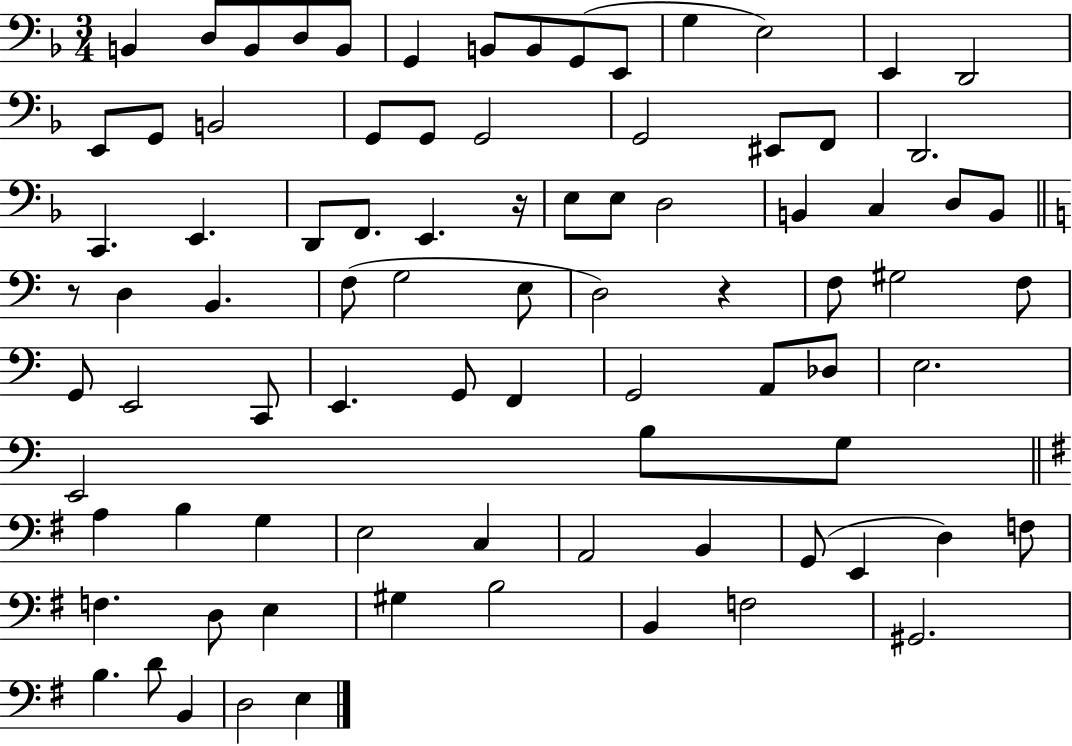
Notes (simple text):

B2/q D3/e B2/e D3/e B2/e G2/q B2/e B2/e G2/e E2/e G3/q E3/h E2/q D2/h E2/e G2/e B2/h G2/e G2/e G2/h G2/h E#2/e F2/e D2/h. C2/q. E2/q. D2/e F2/e. E2/q. R/s E3/e E3/e D3/h B2/q C3/q D3/e B2/e R/e D3/q B2/q. F3/e G3/h E3/e D3/h R/q F3/e G#3/h F3/e G2/e E2/h C2/e E2/q. G2/e F2/q G2/h A2/e Db3/e E3/h. E2/h B3/e G3/e A3/q B3/q G3/q E3/h C3/q A2/h B2/q G2/e E2/q D3/q F3/e F3/q. D3/e E3/q G#3/q B3/h B2/q F3/h G#2/h. B3/q. D4/e B2/q D3/h E3/q